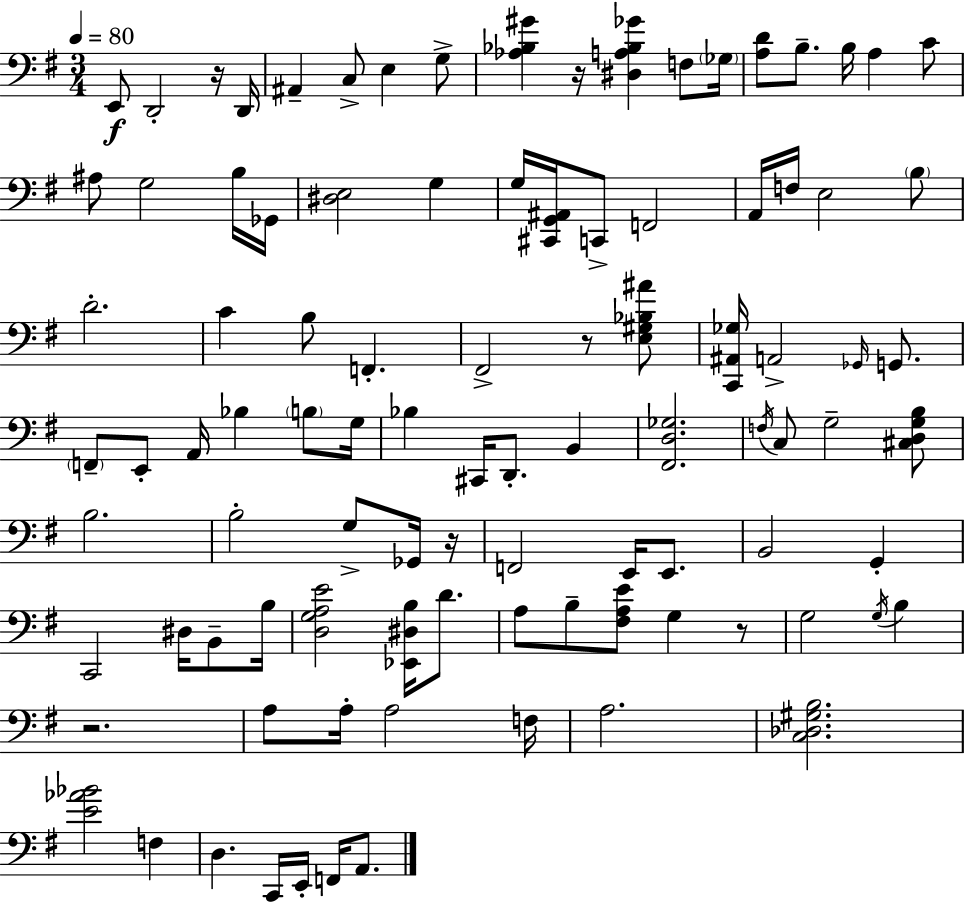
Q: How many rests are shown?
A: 6